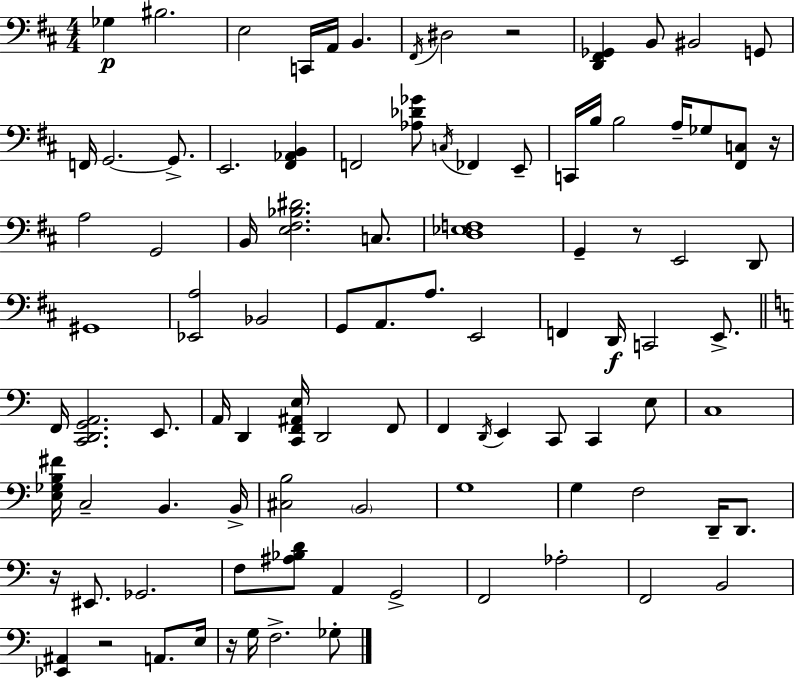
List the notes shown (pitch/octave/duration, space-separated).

Gb3/q B#3/h. E3/h C2/s A2/s B2/q. {F#2/s} D#3/h R/h [D2,F#2,Gb2]/q B2/e B#2/h G2/e F2/s G2/h. G2/e. E2/h. [F#2,Ab2,B2]/q F2/h [Ab3,Db4,Gb4]/e {C3/s} Fb2/q E2/e C2/s B3/s B3/h A3/s Gb3/e [F#2,C3]/e R/s A3/h G2/h B2/s [E3,F#3,Bb3,D#4]/h. C3/e. [D3,Eb3,F3]/w G2/q R/e E2/h D2/e G#2/w [Eb2,A3]/h Bb2/h G2/e A2/e. A3/e. E2/h F2/q D2/s C2/h E2/e. F2/s [C2,D2,G2,A2]/h. E2/e. A2/s D2/q [C2,F2,A#2,E3]/s D2/h F2/e F2/q {D2/s} E2/q C2/e C2/q E3/e C3/w [E3,Gb3,B3,F#4]/s C3/h B2/q. B2/s [C#3,B3]/h B2/h G3/w G3/q F3/h D2/s D2/e. R/s E#2/e. Gb2/h. F3/e [A#3,Bb3,D4]/e A2/q G2/h F2/h Ab3/h F2/h B2/h [Eb2,A#2]/q R/h A2/e. E3/s R/s G3/s F3/h. Gb3/e